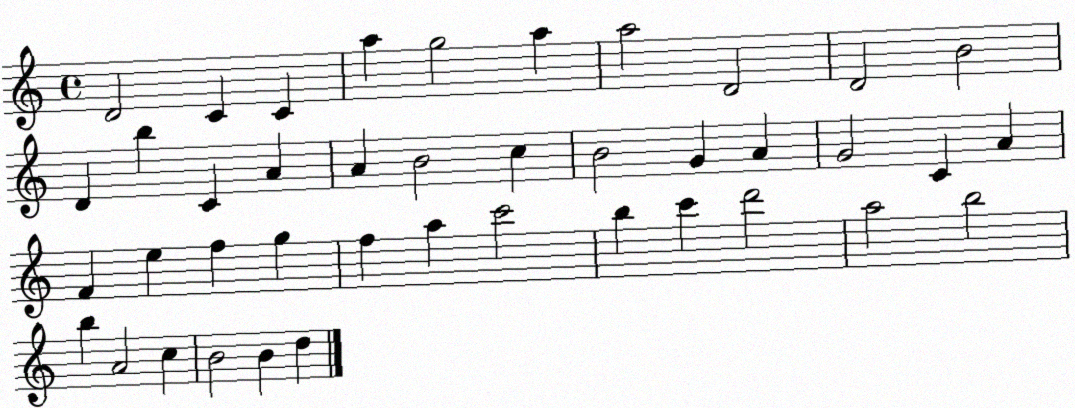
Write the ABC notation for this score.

X:1
T:
M:C
L:1/8
K:C
D4 C2 C2 | a2 g4 a2 | a4 D4 | D4 B4 |
D2 b2 C2 A2 | A2 B4 c2 | B4 G2 A2 | G4 C2 A2 |
F2 e2 f2 g2 | f2 a2 c'4 | b2 c'2 d'4 | a4 b4 |
b2 A4 c2 | B4 B2 d2 |]